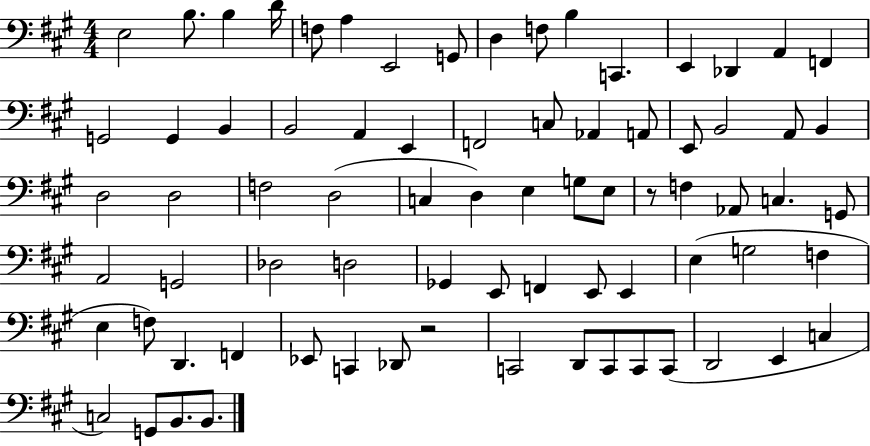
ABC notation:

X:1
T:
M:4/4
L:1/8
K:A clef=bass
E,4 B,3/2 B,2 D/2 | =F, A,2 E,,4 =G,, | D,2 =F, B,2 =C,,3 | E,,2 _D,,2 A,,2 =F,,2 |
=G,,4 =G,,2 B,,2 | B,,4 A,,2 E,,2 | =F,,4 =C, _A,,2 =A,, | E,, B,,4 A,, B,,2 |
D,4 D,4 | =F,4 (D,4 | =C,2 D,2) E,2 =G, E, | z =F,2 _A,, =C,3 =G,, |
A,,4 =G,,4 | _D,4 =D,4 | _G,,2 E,, =F,,2 E,, E,,2 | (E,2 =G,4 =F,2 |
E,2 =F,) D,,3 =F,,2 | _E,, =C,,2 _D,, z4 | =C,,4 D,, =C,, =C,, (=C,, | D,,4 E,,2 =C,2 |
=C,4) =G,, B,,3/2 B,,3/2 |]